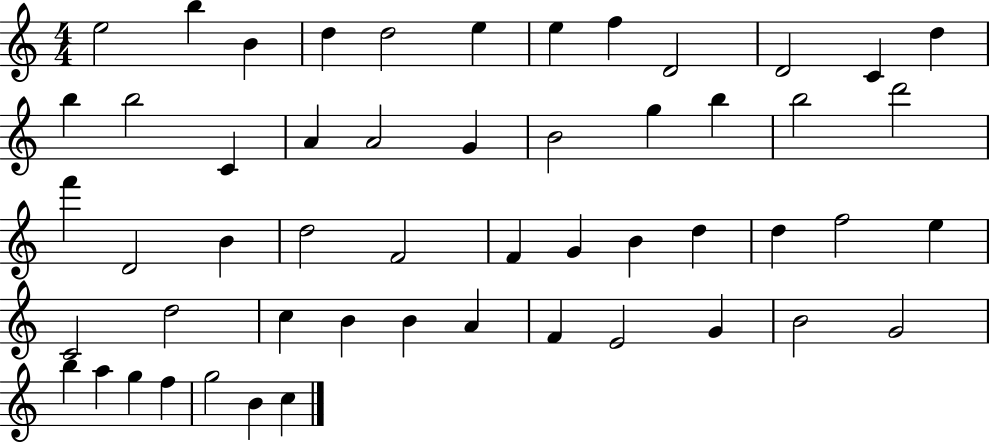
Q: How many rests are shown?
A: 0